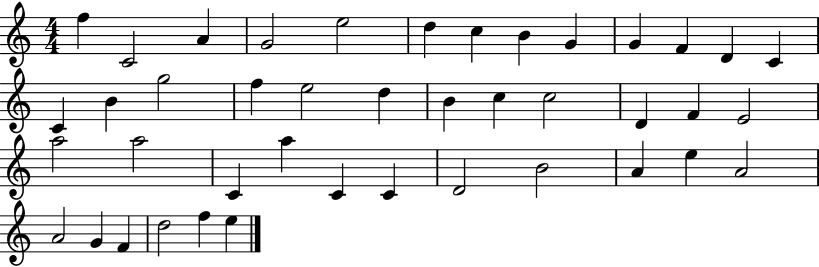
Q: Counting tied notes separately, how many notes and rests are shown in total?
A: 42